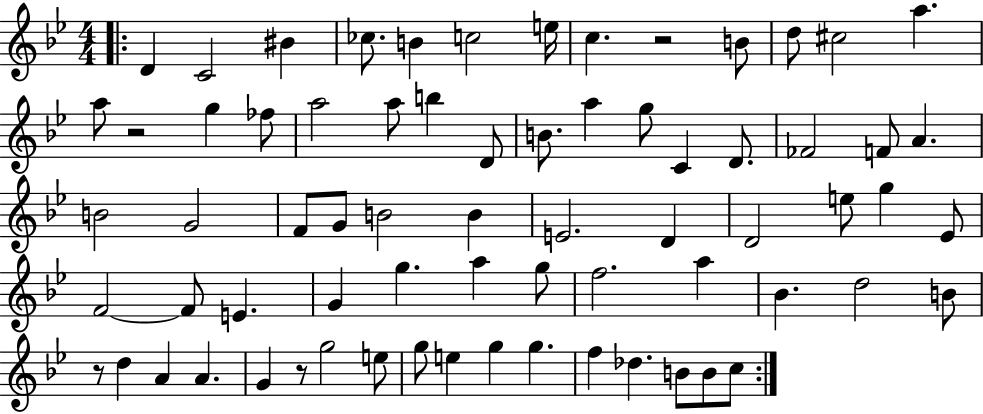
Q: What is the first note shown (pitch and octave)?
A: D4